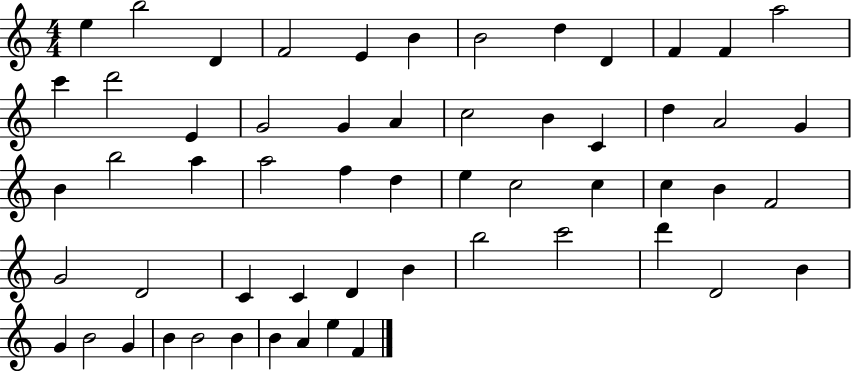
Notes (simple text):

E5/q B5/h D4/q F4/h E4/q B4/q B4/h D5/q D4/q F4/q F4/q A5/h C6/q D6/h E4/q G4/h G4/q A4/q C5/h B4/q C4/q D5/q A4/h G4/q B4/q B5/h A5/q A5/h F5/q D5/q E5/q C5/h C5/q C5/q B4/q F4/h G4/h D4/h C4/q C4/q D4/q B4/q B5/h C6/h D6/q D4/h B4/q G4/q B4/h G4/q B4/q B4/h B4/q B4/q A4/q E5/q F4/q